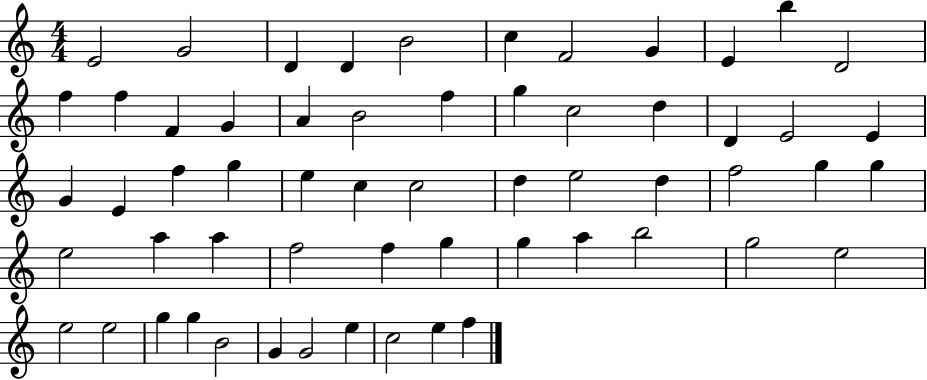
{
  \clef treble
  \numericTimeSignature
  \time 4/4
  \key c \major
  e'2 g'2 | d'4 d'4 b'2 | c''4 f'2 g'4 | e'4 b''4 d'2 | \break f''4 f''4 f'4 g'4 | a'4 b'2 f''4 | g''4 c''2 d''4 | d'4 e'2 e'4 | \break g'4 e'4 f''4 g''4 | e''4 c''4 c''2 | d''4 e''2 d''4 | f''2 g''4 g''4 | \break e''2 a''4 a''4 | f''2 f''4 g''4 | g''4 a''4 b''2 | g''2 e''2 | \break e''2 e''2 | g''4 g''4 b'2 | g'4 g'2 e''4 | c''2 e''4 f''4 | \break \bar "|."
}